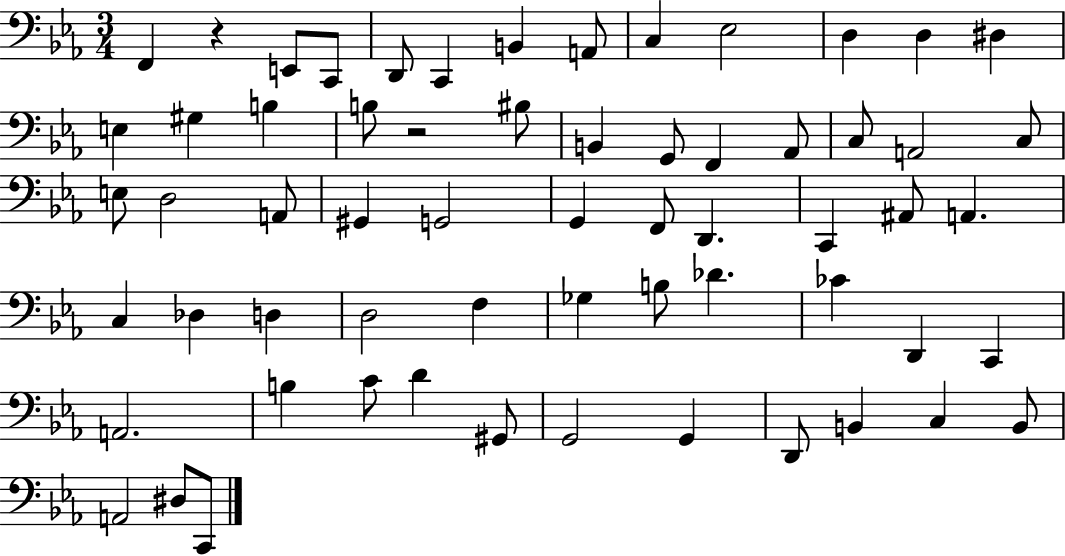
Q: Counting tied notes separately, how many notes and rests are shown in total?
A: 62